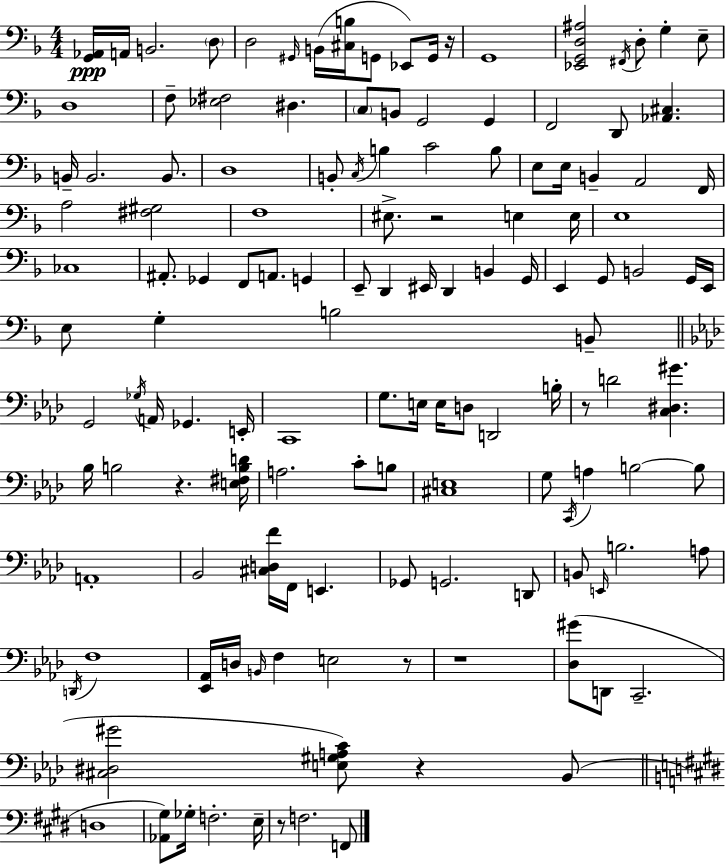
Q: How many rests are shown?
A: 8